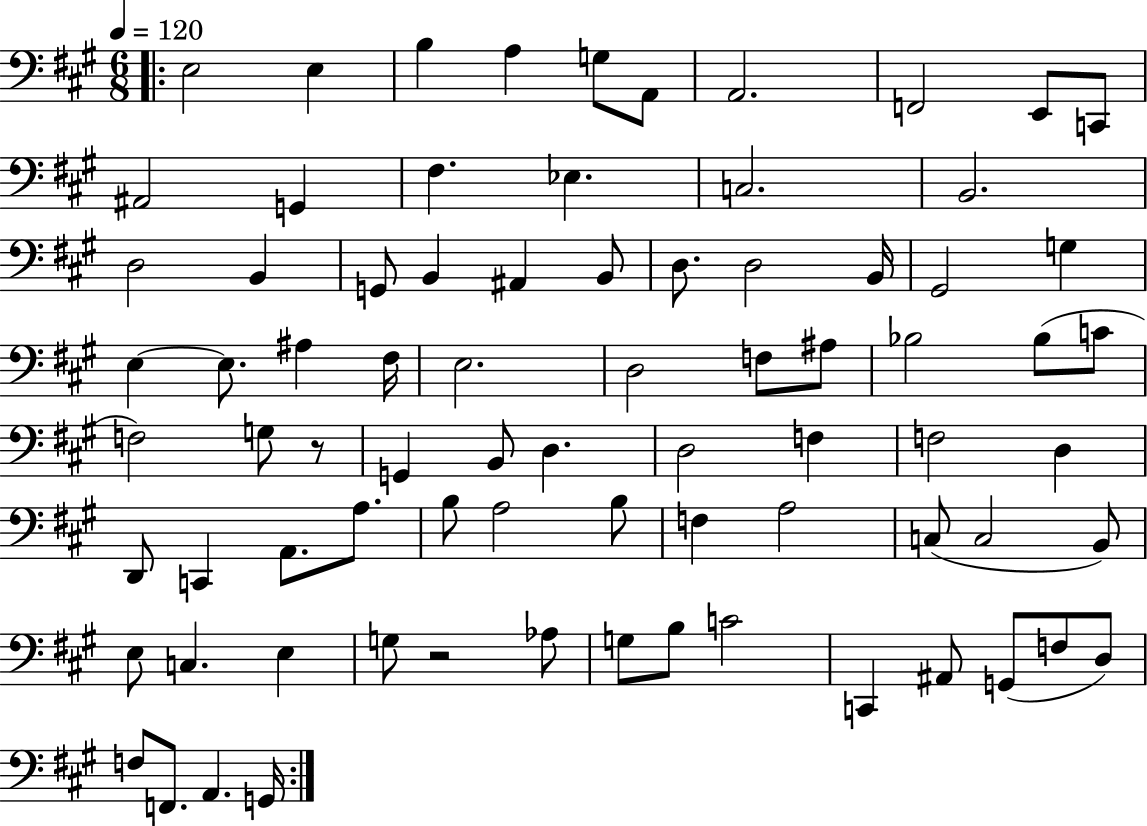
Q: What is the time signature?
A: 6/8